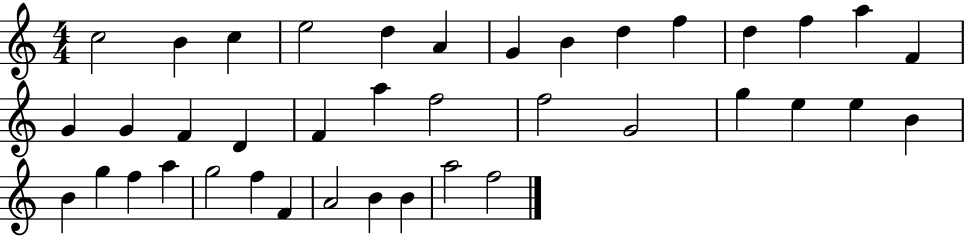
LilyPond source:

{
  \clef treble
  \numericTimeSignature
  \time 4/4
  \key c \major
  c''2 b'4 c''4 | e''2 d''4 a'4 | g'4 b'4 d''4 f''4 | d''4 f''4 a''4 f'4 | \break g'4 g'4 f'4 d'4 | f'4 a''4 f''2 | f''2 g'2 | g''4 e''4 e''4 b'4 | \break b'4 g''4 f''4 a''4 | g''2 f''4 f'4 | a'2 b'4 b'4 | a''2 f''2 | \break \bar "|."
}